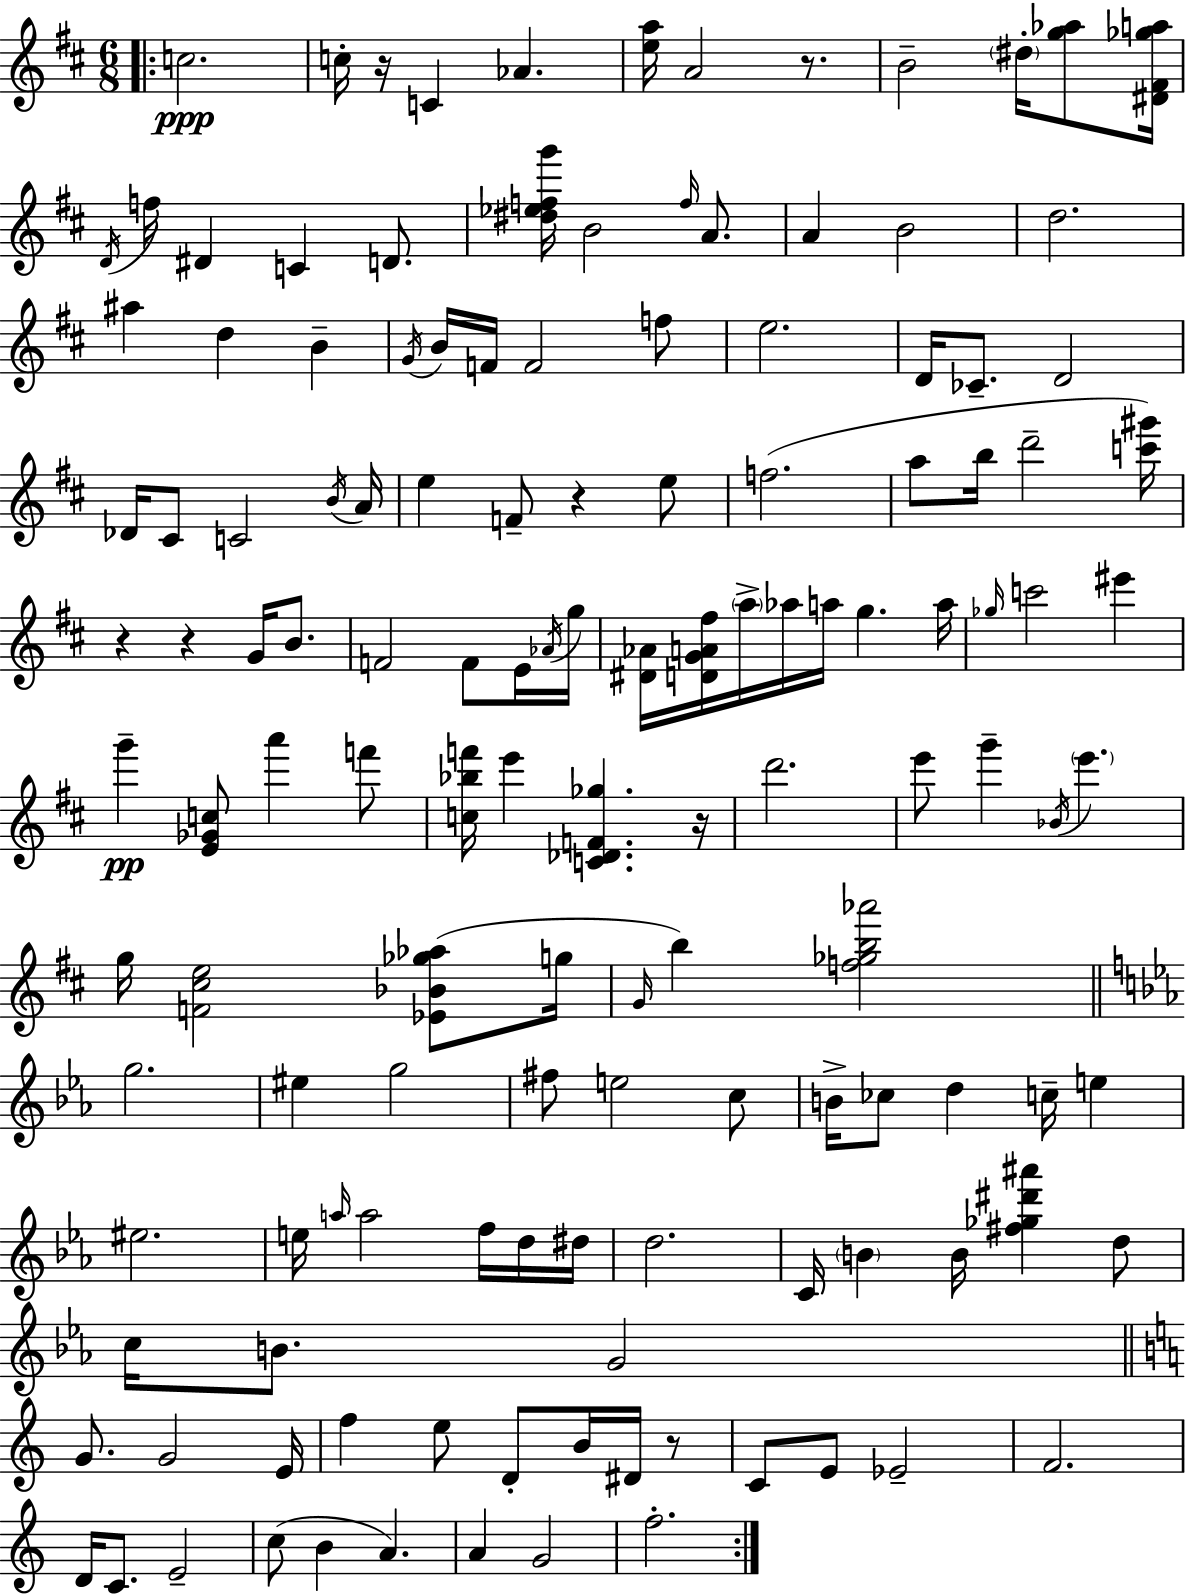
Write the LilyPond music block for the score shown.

{
  \clef treble
  \numericTimeSignature
  \time 6/8
  \key d \major
  \repeat volta 2 { \bar ".|:" c''2.\ppp | c''16-. r16 c'4 aes'4. | <e'' a''>16 a'2 r8. | b'2-- \parenthesize dis''16-. <g'' aes''>8 <dis' fis' ges'' a''>16 | \break \acciaccatura { d'16 } f''16 dis'4 c'4 d'8. | <dis'' ees'' f'' g'''>16 b'2 \grace { f''16 } a'8. | a'4 b'2 | d''2. | \break ais''4 d''4 b'4-- | \acciaccatura { g'16 } b'16 f'16 f'2 f''8 | e''2. | d'16 ces'8.-- d'2 | \break des'16 cis'8 c'2 \acciaccatura { b'16 } a'16 | e''4 f'8-- r4 e''8 | f''2.( | a''8 b''16 d'''2-- <c''' gis'''>16) | \break r4 r4 g'16 b'8. | f'2 f'8 e'16 \acciaccatura { aes'16 } g''16 | <dis' aes'>16 <d' g' a' fis''>16 \parenthesize a''16-> aes''16 a''16 g''4. a''16 | \grace { ges''16 } c'''2 eis'''4 | \break g'''4--\pp <e' ges' c''>8 a'''4 f'''8 | <c'' bes'' f'''>16 e'''4 <c' des' f' ges''>4. r16 | d'''2. | e'''8 g'''4-- \acciaccatura { bes'16 } \parenthesize e'''4. | \break g''16 <f' cis'' e''>2 <ees' bes' ges'' aes''>8( g''16 | \grace { g'16 }) b''4 <f'' ges'' b'' aes'''>2 | \bar "||" \break \key c \minor g''2. | eis''4 g''2 | fis''8 e''2 c''8 | b'16-> ces''8 d''4 c''16-- e''4 | \break eis''2. | e''16 \grace { a''16 } a''2 f''16 d''16 dis''16 | d''2. | c'16 \parenthesize b'4 b'16 <fis'' ges'' dis''' ais'''>4 d''8 | \break c''16 b'8. g'2 | \bar "||" \break \key c \major g'8. g'2 e'16 | f''4 e''8 d'8-. b'16 dis'16 r8 | c'8 e'8 ees'2-- | f'2. | \break d'16 c'8. e'2-- | c''8( b'4 a'4.) | a'4 g'2 | f''2.-. | \break }
}